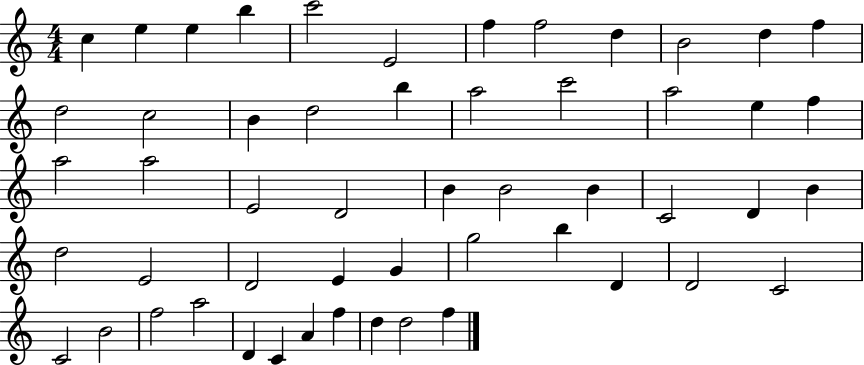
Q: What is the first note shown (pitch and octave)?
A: C5